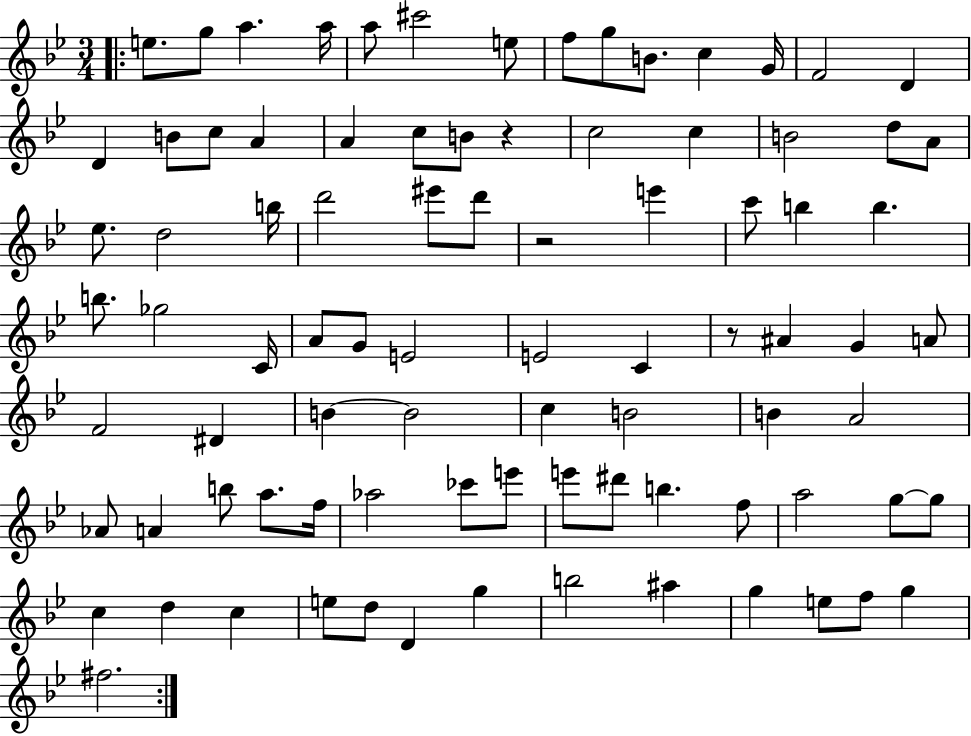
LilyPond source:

{
  \clef treble
  \numericTimeSignature
  \time 3/4
  \key bes \major
  \repeat volta 2 { \bar ".|:" e''8. g''8 a''4. a''16 | a''8 cis'''2 e''8 | f''8 g''8 b'8. c''4 g'16 | f'2 d'4 | \break d'4 b'8 c''8 a'4 | a'4 c''8 b'8 r4 | c''2 c''4 | b'2 d''8 a'8 | \break ees''8. d''2 b''16 | d'''2 eis'''8 d'''8 | r2 e'''4 | c'''8 b''4 b''4. | \break b''8. ges''2 c'16 | a'8 g'8 e'2 | e'2 c'4 | r8 ais'4 g'4 a'8 | \break f'2 dis'4 | b'4~ b'2 | c''4 b'2 | b'4 a'2 | \break aes'8 a'4 b''8 a''8. f''16 | aes''2 ces'''8 e'''8 | e'''8 dis'''8 b''4. f''8 | a''2 g''8~ g''8 | \break c''4 d''4 c''4 | e''8 d''8 d'4 g''4 | b''2 ais''4 | g''4 e''8 f''8 g''4 | \break fis''2. | }
}